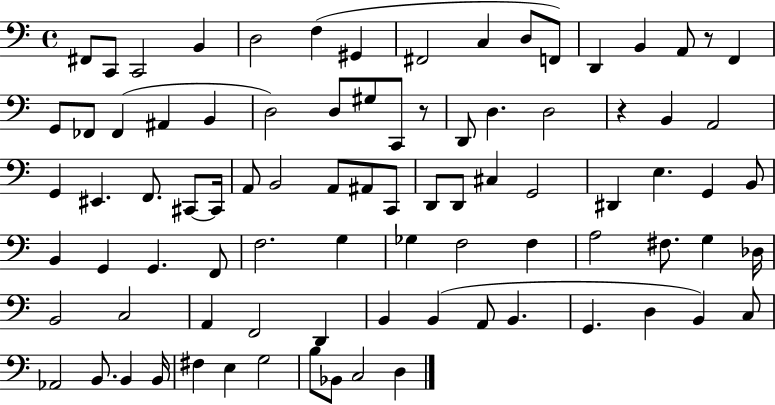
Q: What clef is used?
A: bass